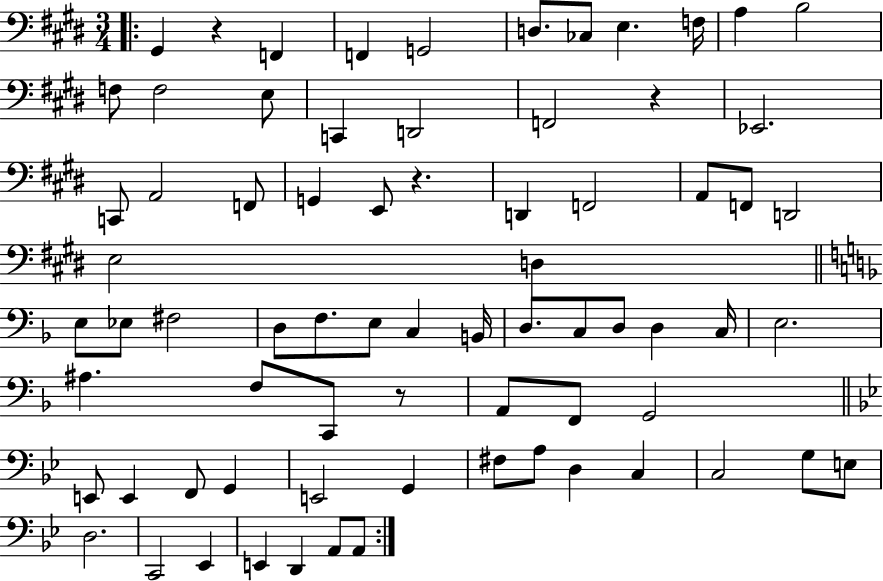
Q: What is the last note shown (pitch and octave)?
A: A2